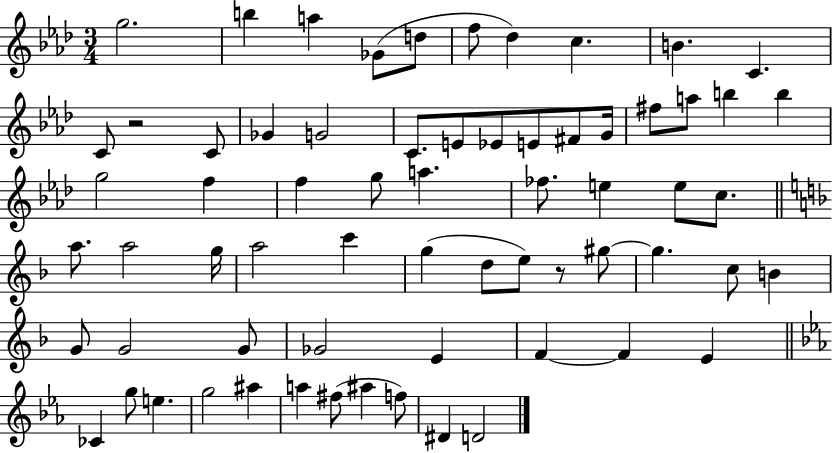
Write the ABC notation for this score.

X:1
T:
M:3/4
L:1/8
K:Ab
g6 | =b2 =a2 (_G =d | f d2) c3 | =B3 C3 |
C z4 C | _G2 =G4 | C3/2 =E _E =E ^F G/2 | ^f =a =b2 =b2 |
g4 f2 | f2 g =a3 | _f3/2 =e2 =e c3/2 ||
K:F
a3/2 a4 g/2 | a4 c'2 | (g2 d e) z ^g- | ^g3 c =B2 |
G G4 G | _G4 E2 | F2- F2 E2 ||
K:Cm
_C2 g =e3 | g4 ^a2 | =a2 (^f ^a2 =f) | ^D2 =D4 |]